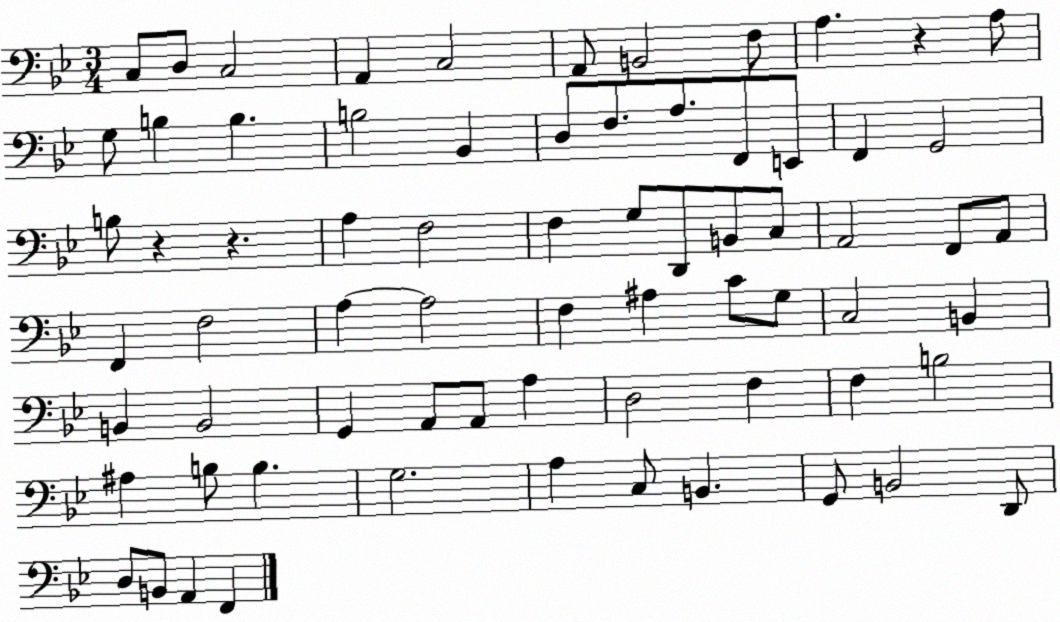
X:1
T:
M:3/4
L:1/8
K:Bb clef=bass
C, D, C,4 | A,,2 C,4 | A,, =B,,4 F, | A,3 z2 A, |
G, =B,2 =B,3 | =B,4 _B,,2 | D, F,3/2 A,3/2 F,, =E,, | F,,2 G,,4 |
=B, z2 z3 | A,2 F,4 | F,2 G, D,, =B,, C, | A,,4 F,, A,, |
F,,2 F,4 | A,2- A,4 | F,2 ^A,2 C G, | C,4 =B,,2 |
=B,,2 =B,,4 | G,,2 A,, A,, A,2 | D,4 F,2 | F,2 =B,4 |
^A,2 =B, =B,3 | G,6 | A,2 C, =B,,3 | G,, =B,,4 D,, |
D, =B,, A,,2 F,,2 |]